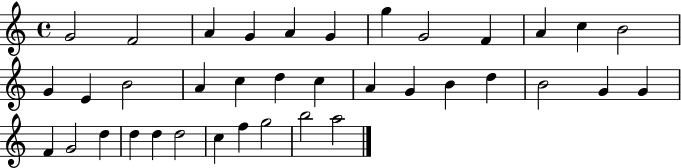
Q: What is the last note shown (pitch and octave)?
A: A5